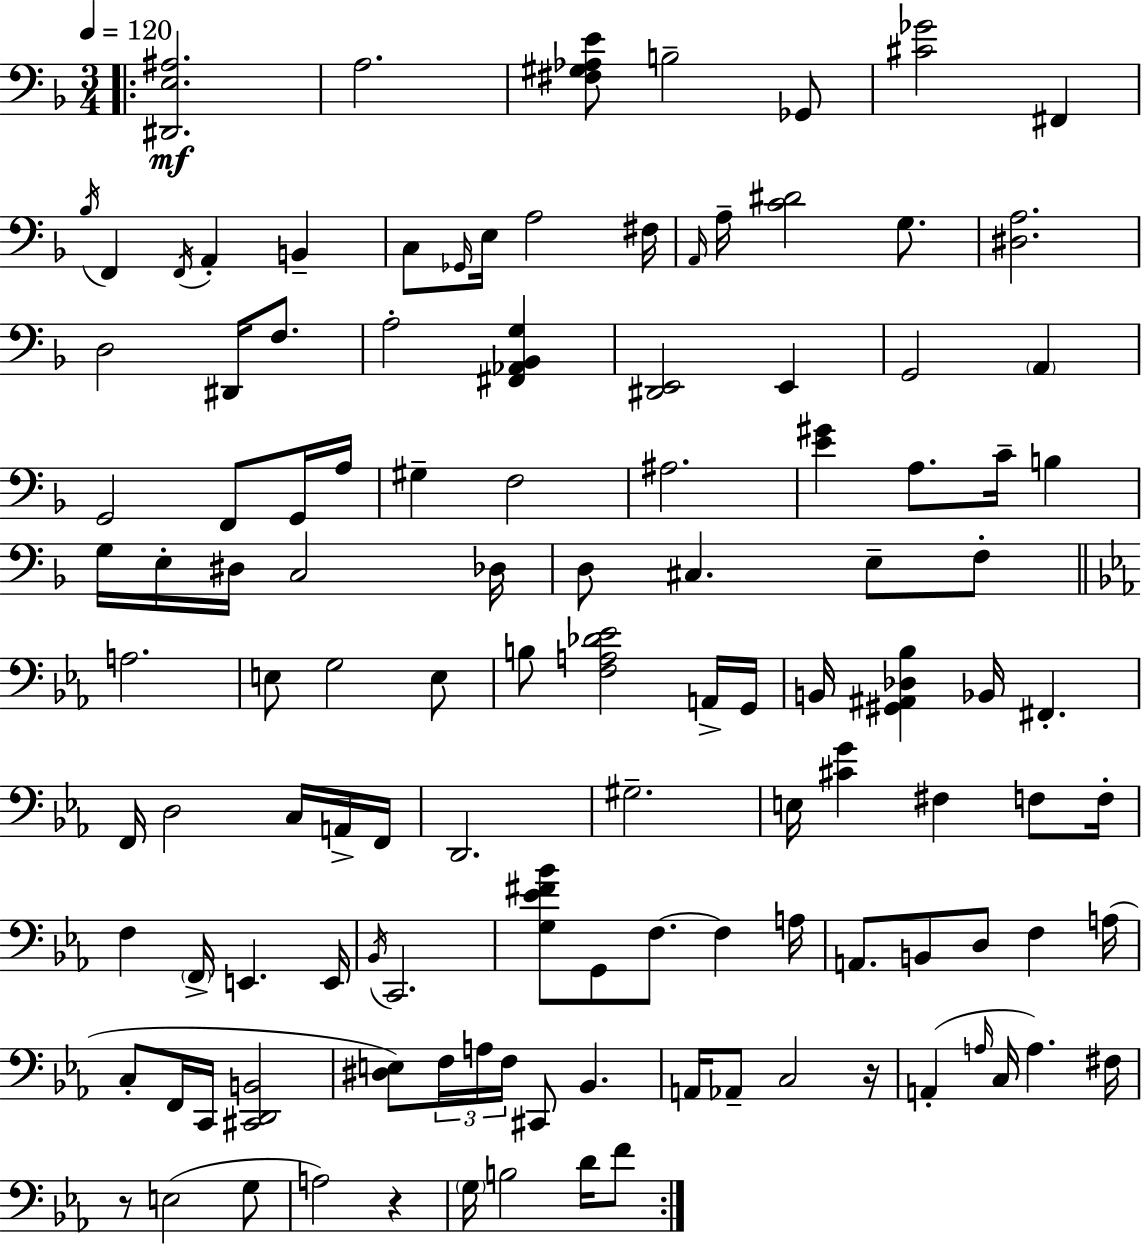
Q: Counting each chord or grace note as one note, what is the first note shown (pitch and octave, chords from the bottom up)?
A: [D#2,E3,A#3]